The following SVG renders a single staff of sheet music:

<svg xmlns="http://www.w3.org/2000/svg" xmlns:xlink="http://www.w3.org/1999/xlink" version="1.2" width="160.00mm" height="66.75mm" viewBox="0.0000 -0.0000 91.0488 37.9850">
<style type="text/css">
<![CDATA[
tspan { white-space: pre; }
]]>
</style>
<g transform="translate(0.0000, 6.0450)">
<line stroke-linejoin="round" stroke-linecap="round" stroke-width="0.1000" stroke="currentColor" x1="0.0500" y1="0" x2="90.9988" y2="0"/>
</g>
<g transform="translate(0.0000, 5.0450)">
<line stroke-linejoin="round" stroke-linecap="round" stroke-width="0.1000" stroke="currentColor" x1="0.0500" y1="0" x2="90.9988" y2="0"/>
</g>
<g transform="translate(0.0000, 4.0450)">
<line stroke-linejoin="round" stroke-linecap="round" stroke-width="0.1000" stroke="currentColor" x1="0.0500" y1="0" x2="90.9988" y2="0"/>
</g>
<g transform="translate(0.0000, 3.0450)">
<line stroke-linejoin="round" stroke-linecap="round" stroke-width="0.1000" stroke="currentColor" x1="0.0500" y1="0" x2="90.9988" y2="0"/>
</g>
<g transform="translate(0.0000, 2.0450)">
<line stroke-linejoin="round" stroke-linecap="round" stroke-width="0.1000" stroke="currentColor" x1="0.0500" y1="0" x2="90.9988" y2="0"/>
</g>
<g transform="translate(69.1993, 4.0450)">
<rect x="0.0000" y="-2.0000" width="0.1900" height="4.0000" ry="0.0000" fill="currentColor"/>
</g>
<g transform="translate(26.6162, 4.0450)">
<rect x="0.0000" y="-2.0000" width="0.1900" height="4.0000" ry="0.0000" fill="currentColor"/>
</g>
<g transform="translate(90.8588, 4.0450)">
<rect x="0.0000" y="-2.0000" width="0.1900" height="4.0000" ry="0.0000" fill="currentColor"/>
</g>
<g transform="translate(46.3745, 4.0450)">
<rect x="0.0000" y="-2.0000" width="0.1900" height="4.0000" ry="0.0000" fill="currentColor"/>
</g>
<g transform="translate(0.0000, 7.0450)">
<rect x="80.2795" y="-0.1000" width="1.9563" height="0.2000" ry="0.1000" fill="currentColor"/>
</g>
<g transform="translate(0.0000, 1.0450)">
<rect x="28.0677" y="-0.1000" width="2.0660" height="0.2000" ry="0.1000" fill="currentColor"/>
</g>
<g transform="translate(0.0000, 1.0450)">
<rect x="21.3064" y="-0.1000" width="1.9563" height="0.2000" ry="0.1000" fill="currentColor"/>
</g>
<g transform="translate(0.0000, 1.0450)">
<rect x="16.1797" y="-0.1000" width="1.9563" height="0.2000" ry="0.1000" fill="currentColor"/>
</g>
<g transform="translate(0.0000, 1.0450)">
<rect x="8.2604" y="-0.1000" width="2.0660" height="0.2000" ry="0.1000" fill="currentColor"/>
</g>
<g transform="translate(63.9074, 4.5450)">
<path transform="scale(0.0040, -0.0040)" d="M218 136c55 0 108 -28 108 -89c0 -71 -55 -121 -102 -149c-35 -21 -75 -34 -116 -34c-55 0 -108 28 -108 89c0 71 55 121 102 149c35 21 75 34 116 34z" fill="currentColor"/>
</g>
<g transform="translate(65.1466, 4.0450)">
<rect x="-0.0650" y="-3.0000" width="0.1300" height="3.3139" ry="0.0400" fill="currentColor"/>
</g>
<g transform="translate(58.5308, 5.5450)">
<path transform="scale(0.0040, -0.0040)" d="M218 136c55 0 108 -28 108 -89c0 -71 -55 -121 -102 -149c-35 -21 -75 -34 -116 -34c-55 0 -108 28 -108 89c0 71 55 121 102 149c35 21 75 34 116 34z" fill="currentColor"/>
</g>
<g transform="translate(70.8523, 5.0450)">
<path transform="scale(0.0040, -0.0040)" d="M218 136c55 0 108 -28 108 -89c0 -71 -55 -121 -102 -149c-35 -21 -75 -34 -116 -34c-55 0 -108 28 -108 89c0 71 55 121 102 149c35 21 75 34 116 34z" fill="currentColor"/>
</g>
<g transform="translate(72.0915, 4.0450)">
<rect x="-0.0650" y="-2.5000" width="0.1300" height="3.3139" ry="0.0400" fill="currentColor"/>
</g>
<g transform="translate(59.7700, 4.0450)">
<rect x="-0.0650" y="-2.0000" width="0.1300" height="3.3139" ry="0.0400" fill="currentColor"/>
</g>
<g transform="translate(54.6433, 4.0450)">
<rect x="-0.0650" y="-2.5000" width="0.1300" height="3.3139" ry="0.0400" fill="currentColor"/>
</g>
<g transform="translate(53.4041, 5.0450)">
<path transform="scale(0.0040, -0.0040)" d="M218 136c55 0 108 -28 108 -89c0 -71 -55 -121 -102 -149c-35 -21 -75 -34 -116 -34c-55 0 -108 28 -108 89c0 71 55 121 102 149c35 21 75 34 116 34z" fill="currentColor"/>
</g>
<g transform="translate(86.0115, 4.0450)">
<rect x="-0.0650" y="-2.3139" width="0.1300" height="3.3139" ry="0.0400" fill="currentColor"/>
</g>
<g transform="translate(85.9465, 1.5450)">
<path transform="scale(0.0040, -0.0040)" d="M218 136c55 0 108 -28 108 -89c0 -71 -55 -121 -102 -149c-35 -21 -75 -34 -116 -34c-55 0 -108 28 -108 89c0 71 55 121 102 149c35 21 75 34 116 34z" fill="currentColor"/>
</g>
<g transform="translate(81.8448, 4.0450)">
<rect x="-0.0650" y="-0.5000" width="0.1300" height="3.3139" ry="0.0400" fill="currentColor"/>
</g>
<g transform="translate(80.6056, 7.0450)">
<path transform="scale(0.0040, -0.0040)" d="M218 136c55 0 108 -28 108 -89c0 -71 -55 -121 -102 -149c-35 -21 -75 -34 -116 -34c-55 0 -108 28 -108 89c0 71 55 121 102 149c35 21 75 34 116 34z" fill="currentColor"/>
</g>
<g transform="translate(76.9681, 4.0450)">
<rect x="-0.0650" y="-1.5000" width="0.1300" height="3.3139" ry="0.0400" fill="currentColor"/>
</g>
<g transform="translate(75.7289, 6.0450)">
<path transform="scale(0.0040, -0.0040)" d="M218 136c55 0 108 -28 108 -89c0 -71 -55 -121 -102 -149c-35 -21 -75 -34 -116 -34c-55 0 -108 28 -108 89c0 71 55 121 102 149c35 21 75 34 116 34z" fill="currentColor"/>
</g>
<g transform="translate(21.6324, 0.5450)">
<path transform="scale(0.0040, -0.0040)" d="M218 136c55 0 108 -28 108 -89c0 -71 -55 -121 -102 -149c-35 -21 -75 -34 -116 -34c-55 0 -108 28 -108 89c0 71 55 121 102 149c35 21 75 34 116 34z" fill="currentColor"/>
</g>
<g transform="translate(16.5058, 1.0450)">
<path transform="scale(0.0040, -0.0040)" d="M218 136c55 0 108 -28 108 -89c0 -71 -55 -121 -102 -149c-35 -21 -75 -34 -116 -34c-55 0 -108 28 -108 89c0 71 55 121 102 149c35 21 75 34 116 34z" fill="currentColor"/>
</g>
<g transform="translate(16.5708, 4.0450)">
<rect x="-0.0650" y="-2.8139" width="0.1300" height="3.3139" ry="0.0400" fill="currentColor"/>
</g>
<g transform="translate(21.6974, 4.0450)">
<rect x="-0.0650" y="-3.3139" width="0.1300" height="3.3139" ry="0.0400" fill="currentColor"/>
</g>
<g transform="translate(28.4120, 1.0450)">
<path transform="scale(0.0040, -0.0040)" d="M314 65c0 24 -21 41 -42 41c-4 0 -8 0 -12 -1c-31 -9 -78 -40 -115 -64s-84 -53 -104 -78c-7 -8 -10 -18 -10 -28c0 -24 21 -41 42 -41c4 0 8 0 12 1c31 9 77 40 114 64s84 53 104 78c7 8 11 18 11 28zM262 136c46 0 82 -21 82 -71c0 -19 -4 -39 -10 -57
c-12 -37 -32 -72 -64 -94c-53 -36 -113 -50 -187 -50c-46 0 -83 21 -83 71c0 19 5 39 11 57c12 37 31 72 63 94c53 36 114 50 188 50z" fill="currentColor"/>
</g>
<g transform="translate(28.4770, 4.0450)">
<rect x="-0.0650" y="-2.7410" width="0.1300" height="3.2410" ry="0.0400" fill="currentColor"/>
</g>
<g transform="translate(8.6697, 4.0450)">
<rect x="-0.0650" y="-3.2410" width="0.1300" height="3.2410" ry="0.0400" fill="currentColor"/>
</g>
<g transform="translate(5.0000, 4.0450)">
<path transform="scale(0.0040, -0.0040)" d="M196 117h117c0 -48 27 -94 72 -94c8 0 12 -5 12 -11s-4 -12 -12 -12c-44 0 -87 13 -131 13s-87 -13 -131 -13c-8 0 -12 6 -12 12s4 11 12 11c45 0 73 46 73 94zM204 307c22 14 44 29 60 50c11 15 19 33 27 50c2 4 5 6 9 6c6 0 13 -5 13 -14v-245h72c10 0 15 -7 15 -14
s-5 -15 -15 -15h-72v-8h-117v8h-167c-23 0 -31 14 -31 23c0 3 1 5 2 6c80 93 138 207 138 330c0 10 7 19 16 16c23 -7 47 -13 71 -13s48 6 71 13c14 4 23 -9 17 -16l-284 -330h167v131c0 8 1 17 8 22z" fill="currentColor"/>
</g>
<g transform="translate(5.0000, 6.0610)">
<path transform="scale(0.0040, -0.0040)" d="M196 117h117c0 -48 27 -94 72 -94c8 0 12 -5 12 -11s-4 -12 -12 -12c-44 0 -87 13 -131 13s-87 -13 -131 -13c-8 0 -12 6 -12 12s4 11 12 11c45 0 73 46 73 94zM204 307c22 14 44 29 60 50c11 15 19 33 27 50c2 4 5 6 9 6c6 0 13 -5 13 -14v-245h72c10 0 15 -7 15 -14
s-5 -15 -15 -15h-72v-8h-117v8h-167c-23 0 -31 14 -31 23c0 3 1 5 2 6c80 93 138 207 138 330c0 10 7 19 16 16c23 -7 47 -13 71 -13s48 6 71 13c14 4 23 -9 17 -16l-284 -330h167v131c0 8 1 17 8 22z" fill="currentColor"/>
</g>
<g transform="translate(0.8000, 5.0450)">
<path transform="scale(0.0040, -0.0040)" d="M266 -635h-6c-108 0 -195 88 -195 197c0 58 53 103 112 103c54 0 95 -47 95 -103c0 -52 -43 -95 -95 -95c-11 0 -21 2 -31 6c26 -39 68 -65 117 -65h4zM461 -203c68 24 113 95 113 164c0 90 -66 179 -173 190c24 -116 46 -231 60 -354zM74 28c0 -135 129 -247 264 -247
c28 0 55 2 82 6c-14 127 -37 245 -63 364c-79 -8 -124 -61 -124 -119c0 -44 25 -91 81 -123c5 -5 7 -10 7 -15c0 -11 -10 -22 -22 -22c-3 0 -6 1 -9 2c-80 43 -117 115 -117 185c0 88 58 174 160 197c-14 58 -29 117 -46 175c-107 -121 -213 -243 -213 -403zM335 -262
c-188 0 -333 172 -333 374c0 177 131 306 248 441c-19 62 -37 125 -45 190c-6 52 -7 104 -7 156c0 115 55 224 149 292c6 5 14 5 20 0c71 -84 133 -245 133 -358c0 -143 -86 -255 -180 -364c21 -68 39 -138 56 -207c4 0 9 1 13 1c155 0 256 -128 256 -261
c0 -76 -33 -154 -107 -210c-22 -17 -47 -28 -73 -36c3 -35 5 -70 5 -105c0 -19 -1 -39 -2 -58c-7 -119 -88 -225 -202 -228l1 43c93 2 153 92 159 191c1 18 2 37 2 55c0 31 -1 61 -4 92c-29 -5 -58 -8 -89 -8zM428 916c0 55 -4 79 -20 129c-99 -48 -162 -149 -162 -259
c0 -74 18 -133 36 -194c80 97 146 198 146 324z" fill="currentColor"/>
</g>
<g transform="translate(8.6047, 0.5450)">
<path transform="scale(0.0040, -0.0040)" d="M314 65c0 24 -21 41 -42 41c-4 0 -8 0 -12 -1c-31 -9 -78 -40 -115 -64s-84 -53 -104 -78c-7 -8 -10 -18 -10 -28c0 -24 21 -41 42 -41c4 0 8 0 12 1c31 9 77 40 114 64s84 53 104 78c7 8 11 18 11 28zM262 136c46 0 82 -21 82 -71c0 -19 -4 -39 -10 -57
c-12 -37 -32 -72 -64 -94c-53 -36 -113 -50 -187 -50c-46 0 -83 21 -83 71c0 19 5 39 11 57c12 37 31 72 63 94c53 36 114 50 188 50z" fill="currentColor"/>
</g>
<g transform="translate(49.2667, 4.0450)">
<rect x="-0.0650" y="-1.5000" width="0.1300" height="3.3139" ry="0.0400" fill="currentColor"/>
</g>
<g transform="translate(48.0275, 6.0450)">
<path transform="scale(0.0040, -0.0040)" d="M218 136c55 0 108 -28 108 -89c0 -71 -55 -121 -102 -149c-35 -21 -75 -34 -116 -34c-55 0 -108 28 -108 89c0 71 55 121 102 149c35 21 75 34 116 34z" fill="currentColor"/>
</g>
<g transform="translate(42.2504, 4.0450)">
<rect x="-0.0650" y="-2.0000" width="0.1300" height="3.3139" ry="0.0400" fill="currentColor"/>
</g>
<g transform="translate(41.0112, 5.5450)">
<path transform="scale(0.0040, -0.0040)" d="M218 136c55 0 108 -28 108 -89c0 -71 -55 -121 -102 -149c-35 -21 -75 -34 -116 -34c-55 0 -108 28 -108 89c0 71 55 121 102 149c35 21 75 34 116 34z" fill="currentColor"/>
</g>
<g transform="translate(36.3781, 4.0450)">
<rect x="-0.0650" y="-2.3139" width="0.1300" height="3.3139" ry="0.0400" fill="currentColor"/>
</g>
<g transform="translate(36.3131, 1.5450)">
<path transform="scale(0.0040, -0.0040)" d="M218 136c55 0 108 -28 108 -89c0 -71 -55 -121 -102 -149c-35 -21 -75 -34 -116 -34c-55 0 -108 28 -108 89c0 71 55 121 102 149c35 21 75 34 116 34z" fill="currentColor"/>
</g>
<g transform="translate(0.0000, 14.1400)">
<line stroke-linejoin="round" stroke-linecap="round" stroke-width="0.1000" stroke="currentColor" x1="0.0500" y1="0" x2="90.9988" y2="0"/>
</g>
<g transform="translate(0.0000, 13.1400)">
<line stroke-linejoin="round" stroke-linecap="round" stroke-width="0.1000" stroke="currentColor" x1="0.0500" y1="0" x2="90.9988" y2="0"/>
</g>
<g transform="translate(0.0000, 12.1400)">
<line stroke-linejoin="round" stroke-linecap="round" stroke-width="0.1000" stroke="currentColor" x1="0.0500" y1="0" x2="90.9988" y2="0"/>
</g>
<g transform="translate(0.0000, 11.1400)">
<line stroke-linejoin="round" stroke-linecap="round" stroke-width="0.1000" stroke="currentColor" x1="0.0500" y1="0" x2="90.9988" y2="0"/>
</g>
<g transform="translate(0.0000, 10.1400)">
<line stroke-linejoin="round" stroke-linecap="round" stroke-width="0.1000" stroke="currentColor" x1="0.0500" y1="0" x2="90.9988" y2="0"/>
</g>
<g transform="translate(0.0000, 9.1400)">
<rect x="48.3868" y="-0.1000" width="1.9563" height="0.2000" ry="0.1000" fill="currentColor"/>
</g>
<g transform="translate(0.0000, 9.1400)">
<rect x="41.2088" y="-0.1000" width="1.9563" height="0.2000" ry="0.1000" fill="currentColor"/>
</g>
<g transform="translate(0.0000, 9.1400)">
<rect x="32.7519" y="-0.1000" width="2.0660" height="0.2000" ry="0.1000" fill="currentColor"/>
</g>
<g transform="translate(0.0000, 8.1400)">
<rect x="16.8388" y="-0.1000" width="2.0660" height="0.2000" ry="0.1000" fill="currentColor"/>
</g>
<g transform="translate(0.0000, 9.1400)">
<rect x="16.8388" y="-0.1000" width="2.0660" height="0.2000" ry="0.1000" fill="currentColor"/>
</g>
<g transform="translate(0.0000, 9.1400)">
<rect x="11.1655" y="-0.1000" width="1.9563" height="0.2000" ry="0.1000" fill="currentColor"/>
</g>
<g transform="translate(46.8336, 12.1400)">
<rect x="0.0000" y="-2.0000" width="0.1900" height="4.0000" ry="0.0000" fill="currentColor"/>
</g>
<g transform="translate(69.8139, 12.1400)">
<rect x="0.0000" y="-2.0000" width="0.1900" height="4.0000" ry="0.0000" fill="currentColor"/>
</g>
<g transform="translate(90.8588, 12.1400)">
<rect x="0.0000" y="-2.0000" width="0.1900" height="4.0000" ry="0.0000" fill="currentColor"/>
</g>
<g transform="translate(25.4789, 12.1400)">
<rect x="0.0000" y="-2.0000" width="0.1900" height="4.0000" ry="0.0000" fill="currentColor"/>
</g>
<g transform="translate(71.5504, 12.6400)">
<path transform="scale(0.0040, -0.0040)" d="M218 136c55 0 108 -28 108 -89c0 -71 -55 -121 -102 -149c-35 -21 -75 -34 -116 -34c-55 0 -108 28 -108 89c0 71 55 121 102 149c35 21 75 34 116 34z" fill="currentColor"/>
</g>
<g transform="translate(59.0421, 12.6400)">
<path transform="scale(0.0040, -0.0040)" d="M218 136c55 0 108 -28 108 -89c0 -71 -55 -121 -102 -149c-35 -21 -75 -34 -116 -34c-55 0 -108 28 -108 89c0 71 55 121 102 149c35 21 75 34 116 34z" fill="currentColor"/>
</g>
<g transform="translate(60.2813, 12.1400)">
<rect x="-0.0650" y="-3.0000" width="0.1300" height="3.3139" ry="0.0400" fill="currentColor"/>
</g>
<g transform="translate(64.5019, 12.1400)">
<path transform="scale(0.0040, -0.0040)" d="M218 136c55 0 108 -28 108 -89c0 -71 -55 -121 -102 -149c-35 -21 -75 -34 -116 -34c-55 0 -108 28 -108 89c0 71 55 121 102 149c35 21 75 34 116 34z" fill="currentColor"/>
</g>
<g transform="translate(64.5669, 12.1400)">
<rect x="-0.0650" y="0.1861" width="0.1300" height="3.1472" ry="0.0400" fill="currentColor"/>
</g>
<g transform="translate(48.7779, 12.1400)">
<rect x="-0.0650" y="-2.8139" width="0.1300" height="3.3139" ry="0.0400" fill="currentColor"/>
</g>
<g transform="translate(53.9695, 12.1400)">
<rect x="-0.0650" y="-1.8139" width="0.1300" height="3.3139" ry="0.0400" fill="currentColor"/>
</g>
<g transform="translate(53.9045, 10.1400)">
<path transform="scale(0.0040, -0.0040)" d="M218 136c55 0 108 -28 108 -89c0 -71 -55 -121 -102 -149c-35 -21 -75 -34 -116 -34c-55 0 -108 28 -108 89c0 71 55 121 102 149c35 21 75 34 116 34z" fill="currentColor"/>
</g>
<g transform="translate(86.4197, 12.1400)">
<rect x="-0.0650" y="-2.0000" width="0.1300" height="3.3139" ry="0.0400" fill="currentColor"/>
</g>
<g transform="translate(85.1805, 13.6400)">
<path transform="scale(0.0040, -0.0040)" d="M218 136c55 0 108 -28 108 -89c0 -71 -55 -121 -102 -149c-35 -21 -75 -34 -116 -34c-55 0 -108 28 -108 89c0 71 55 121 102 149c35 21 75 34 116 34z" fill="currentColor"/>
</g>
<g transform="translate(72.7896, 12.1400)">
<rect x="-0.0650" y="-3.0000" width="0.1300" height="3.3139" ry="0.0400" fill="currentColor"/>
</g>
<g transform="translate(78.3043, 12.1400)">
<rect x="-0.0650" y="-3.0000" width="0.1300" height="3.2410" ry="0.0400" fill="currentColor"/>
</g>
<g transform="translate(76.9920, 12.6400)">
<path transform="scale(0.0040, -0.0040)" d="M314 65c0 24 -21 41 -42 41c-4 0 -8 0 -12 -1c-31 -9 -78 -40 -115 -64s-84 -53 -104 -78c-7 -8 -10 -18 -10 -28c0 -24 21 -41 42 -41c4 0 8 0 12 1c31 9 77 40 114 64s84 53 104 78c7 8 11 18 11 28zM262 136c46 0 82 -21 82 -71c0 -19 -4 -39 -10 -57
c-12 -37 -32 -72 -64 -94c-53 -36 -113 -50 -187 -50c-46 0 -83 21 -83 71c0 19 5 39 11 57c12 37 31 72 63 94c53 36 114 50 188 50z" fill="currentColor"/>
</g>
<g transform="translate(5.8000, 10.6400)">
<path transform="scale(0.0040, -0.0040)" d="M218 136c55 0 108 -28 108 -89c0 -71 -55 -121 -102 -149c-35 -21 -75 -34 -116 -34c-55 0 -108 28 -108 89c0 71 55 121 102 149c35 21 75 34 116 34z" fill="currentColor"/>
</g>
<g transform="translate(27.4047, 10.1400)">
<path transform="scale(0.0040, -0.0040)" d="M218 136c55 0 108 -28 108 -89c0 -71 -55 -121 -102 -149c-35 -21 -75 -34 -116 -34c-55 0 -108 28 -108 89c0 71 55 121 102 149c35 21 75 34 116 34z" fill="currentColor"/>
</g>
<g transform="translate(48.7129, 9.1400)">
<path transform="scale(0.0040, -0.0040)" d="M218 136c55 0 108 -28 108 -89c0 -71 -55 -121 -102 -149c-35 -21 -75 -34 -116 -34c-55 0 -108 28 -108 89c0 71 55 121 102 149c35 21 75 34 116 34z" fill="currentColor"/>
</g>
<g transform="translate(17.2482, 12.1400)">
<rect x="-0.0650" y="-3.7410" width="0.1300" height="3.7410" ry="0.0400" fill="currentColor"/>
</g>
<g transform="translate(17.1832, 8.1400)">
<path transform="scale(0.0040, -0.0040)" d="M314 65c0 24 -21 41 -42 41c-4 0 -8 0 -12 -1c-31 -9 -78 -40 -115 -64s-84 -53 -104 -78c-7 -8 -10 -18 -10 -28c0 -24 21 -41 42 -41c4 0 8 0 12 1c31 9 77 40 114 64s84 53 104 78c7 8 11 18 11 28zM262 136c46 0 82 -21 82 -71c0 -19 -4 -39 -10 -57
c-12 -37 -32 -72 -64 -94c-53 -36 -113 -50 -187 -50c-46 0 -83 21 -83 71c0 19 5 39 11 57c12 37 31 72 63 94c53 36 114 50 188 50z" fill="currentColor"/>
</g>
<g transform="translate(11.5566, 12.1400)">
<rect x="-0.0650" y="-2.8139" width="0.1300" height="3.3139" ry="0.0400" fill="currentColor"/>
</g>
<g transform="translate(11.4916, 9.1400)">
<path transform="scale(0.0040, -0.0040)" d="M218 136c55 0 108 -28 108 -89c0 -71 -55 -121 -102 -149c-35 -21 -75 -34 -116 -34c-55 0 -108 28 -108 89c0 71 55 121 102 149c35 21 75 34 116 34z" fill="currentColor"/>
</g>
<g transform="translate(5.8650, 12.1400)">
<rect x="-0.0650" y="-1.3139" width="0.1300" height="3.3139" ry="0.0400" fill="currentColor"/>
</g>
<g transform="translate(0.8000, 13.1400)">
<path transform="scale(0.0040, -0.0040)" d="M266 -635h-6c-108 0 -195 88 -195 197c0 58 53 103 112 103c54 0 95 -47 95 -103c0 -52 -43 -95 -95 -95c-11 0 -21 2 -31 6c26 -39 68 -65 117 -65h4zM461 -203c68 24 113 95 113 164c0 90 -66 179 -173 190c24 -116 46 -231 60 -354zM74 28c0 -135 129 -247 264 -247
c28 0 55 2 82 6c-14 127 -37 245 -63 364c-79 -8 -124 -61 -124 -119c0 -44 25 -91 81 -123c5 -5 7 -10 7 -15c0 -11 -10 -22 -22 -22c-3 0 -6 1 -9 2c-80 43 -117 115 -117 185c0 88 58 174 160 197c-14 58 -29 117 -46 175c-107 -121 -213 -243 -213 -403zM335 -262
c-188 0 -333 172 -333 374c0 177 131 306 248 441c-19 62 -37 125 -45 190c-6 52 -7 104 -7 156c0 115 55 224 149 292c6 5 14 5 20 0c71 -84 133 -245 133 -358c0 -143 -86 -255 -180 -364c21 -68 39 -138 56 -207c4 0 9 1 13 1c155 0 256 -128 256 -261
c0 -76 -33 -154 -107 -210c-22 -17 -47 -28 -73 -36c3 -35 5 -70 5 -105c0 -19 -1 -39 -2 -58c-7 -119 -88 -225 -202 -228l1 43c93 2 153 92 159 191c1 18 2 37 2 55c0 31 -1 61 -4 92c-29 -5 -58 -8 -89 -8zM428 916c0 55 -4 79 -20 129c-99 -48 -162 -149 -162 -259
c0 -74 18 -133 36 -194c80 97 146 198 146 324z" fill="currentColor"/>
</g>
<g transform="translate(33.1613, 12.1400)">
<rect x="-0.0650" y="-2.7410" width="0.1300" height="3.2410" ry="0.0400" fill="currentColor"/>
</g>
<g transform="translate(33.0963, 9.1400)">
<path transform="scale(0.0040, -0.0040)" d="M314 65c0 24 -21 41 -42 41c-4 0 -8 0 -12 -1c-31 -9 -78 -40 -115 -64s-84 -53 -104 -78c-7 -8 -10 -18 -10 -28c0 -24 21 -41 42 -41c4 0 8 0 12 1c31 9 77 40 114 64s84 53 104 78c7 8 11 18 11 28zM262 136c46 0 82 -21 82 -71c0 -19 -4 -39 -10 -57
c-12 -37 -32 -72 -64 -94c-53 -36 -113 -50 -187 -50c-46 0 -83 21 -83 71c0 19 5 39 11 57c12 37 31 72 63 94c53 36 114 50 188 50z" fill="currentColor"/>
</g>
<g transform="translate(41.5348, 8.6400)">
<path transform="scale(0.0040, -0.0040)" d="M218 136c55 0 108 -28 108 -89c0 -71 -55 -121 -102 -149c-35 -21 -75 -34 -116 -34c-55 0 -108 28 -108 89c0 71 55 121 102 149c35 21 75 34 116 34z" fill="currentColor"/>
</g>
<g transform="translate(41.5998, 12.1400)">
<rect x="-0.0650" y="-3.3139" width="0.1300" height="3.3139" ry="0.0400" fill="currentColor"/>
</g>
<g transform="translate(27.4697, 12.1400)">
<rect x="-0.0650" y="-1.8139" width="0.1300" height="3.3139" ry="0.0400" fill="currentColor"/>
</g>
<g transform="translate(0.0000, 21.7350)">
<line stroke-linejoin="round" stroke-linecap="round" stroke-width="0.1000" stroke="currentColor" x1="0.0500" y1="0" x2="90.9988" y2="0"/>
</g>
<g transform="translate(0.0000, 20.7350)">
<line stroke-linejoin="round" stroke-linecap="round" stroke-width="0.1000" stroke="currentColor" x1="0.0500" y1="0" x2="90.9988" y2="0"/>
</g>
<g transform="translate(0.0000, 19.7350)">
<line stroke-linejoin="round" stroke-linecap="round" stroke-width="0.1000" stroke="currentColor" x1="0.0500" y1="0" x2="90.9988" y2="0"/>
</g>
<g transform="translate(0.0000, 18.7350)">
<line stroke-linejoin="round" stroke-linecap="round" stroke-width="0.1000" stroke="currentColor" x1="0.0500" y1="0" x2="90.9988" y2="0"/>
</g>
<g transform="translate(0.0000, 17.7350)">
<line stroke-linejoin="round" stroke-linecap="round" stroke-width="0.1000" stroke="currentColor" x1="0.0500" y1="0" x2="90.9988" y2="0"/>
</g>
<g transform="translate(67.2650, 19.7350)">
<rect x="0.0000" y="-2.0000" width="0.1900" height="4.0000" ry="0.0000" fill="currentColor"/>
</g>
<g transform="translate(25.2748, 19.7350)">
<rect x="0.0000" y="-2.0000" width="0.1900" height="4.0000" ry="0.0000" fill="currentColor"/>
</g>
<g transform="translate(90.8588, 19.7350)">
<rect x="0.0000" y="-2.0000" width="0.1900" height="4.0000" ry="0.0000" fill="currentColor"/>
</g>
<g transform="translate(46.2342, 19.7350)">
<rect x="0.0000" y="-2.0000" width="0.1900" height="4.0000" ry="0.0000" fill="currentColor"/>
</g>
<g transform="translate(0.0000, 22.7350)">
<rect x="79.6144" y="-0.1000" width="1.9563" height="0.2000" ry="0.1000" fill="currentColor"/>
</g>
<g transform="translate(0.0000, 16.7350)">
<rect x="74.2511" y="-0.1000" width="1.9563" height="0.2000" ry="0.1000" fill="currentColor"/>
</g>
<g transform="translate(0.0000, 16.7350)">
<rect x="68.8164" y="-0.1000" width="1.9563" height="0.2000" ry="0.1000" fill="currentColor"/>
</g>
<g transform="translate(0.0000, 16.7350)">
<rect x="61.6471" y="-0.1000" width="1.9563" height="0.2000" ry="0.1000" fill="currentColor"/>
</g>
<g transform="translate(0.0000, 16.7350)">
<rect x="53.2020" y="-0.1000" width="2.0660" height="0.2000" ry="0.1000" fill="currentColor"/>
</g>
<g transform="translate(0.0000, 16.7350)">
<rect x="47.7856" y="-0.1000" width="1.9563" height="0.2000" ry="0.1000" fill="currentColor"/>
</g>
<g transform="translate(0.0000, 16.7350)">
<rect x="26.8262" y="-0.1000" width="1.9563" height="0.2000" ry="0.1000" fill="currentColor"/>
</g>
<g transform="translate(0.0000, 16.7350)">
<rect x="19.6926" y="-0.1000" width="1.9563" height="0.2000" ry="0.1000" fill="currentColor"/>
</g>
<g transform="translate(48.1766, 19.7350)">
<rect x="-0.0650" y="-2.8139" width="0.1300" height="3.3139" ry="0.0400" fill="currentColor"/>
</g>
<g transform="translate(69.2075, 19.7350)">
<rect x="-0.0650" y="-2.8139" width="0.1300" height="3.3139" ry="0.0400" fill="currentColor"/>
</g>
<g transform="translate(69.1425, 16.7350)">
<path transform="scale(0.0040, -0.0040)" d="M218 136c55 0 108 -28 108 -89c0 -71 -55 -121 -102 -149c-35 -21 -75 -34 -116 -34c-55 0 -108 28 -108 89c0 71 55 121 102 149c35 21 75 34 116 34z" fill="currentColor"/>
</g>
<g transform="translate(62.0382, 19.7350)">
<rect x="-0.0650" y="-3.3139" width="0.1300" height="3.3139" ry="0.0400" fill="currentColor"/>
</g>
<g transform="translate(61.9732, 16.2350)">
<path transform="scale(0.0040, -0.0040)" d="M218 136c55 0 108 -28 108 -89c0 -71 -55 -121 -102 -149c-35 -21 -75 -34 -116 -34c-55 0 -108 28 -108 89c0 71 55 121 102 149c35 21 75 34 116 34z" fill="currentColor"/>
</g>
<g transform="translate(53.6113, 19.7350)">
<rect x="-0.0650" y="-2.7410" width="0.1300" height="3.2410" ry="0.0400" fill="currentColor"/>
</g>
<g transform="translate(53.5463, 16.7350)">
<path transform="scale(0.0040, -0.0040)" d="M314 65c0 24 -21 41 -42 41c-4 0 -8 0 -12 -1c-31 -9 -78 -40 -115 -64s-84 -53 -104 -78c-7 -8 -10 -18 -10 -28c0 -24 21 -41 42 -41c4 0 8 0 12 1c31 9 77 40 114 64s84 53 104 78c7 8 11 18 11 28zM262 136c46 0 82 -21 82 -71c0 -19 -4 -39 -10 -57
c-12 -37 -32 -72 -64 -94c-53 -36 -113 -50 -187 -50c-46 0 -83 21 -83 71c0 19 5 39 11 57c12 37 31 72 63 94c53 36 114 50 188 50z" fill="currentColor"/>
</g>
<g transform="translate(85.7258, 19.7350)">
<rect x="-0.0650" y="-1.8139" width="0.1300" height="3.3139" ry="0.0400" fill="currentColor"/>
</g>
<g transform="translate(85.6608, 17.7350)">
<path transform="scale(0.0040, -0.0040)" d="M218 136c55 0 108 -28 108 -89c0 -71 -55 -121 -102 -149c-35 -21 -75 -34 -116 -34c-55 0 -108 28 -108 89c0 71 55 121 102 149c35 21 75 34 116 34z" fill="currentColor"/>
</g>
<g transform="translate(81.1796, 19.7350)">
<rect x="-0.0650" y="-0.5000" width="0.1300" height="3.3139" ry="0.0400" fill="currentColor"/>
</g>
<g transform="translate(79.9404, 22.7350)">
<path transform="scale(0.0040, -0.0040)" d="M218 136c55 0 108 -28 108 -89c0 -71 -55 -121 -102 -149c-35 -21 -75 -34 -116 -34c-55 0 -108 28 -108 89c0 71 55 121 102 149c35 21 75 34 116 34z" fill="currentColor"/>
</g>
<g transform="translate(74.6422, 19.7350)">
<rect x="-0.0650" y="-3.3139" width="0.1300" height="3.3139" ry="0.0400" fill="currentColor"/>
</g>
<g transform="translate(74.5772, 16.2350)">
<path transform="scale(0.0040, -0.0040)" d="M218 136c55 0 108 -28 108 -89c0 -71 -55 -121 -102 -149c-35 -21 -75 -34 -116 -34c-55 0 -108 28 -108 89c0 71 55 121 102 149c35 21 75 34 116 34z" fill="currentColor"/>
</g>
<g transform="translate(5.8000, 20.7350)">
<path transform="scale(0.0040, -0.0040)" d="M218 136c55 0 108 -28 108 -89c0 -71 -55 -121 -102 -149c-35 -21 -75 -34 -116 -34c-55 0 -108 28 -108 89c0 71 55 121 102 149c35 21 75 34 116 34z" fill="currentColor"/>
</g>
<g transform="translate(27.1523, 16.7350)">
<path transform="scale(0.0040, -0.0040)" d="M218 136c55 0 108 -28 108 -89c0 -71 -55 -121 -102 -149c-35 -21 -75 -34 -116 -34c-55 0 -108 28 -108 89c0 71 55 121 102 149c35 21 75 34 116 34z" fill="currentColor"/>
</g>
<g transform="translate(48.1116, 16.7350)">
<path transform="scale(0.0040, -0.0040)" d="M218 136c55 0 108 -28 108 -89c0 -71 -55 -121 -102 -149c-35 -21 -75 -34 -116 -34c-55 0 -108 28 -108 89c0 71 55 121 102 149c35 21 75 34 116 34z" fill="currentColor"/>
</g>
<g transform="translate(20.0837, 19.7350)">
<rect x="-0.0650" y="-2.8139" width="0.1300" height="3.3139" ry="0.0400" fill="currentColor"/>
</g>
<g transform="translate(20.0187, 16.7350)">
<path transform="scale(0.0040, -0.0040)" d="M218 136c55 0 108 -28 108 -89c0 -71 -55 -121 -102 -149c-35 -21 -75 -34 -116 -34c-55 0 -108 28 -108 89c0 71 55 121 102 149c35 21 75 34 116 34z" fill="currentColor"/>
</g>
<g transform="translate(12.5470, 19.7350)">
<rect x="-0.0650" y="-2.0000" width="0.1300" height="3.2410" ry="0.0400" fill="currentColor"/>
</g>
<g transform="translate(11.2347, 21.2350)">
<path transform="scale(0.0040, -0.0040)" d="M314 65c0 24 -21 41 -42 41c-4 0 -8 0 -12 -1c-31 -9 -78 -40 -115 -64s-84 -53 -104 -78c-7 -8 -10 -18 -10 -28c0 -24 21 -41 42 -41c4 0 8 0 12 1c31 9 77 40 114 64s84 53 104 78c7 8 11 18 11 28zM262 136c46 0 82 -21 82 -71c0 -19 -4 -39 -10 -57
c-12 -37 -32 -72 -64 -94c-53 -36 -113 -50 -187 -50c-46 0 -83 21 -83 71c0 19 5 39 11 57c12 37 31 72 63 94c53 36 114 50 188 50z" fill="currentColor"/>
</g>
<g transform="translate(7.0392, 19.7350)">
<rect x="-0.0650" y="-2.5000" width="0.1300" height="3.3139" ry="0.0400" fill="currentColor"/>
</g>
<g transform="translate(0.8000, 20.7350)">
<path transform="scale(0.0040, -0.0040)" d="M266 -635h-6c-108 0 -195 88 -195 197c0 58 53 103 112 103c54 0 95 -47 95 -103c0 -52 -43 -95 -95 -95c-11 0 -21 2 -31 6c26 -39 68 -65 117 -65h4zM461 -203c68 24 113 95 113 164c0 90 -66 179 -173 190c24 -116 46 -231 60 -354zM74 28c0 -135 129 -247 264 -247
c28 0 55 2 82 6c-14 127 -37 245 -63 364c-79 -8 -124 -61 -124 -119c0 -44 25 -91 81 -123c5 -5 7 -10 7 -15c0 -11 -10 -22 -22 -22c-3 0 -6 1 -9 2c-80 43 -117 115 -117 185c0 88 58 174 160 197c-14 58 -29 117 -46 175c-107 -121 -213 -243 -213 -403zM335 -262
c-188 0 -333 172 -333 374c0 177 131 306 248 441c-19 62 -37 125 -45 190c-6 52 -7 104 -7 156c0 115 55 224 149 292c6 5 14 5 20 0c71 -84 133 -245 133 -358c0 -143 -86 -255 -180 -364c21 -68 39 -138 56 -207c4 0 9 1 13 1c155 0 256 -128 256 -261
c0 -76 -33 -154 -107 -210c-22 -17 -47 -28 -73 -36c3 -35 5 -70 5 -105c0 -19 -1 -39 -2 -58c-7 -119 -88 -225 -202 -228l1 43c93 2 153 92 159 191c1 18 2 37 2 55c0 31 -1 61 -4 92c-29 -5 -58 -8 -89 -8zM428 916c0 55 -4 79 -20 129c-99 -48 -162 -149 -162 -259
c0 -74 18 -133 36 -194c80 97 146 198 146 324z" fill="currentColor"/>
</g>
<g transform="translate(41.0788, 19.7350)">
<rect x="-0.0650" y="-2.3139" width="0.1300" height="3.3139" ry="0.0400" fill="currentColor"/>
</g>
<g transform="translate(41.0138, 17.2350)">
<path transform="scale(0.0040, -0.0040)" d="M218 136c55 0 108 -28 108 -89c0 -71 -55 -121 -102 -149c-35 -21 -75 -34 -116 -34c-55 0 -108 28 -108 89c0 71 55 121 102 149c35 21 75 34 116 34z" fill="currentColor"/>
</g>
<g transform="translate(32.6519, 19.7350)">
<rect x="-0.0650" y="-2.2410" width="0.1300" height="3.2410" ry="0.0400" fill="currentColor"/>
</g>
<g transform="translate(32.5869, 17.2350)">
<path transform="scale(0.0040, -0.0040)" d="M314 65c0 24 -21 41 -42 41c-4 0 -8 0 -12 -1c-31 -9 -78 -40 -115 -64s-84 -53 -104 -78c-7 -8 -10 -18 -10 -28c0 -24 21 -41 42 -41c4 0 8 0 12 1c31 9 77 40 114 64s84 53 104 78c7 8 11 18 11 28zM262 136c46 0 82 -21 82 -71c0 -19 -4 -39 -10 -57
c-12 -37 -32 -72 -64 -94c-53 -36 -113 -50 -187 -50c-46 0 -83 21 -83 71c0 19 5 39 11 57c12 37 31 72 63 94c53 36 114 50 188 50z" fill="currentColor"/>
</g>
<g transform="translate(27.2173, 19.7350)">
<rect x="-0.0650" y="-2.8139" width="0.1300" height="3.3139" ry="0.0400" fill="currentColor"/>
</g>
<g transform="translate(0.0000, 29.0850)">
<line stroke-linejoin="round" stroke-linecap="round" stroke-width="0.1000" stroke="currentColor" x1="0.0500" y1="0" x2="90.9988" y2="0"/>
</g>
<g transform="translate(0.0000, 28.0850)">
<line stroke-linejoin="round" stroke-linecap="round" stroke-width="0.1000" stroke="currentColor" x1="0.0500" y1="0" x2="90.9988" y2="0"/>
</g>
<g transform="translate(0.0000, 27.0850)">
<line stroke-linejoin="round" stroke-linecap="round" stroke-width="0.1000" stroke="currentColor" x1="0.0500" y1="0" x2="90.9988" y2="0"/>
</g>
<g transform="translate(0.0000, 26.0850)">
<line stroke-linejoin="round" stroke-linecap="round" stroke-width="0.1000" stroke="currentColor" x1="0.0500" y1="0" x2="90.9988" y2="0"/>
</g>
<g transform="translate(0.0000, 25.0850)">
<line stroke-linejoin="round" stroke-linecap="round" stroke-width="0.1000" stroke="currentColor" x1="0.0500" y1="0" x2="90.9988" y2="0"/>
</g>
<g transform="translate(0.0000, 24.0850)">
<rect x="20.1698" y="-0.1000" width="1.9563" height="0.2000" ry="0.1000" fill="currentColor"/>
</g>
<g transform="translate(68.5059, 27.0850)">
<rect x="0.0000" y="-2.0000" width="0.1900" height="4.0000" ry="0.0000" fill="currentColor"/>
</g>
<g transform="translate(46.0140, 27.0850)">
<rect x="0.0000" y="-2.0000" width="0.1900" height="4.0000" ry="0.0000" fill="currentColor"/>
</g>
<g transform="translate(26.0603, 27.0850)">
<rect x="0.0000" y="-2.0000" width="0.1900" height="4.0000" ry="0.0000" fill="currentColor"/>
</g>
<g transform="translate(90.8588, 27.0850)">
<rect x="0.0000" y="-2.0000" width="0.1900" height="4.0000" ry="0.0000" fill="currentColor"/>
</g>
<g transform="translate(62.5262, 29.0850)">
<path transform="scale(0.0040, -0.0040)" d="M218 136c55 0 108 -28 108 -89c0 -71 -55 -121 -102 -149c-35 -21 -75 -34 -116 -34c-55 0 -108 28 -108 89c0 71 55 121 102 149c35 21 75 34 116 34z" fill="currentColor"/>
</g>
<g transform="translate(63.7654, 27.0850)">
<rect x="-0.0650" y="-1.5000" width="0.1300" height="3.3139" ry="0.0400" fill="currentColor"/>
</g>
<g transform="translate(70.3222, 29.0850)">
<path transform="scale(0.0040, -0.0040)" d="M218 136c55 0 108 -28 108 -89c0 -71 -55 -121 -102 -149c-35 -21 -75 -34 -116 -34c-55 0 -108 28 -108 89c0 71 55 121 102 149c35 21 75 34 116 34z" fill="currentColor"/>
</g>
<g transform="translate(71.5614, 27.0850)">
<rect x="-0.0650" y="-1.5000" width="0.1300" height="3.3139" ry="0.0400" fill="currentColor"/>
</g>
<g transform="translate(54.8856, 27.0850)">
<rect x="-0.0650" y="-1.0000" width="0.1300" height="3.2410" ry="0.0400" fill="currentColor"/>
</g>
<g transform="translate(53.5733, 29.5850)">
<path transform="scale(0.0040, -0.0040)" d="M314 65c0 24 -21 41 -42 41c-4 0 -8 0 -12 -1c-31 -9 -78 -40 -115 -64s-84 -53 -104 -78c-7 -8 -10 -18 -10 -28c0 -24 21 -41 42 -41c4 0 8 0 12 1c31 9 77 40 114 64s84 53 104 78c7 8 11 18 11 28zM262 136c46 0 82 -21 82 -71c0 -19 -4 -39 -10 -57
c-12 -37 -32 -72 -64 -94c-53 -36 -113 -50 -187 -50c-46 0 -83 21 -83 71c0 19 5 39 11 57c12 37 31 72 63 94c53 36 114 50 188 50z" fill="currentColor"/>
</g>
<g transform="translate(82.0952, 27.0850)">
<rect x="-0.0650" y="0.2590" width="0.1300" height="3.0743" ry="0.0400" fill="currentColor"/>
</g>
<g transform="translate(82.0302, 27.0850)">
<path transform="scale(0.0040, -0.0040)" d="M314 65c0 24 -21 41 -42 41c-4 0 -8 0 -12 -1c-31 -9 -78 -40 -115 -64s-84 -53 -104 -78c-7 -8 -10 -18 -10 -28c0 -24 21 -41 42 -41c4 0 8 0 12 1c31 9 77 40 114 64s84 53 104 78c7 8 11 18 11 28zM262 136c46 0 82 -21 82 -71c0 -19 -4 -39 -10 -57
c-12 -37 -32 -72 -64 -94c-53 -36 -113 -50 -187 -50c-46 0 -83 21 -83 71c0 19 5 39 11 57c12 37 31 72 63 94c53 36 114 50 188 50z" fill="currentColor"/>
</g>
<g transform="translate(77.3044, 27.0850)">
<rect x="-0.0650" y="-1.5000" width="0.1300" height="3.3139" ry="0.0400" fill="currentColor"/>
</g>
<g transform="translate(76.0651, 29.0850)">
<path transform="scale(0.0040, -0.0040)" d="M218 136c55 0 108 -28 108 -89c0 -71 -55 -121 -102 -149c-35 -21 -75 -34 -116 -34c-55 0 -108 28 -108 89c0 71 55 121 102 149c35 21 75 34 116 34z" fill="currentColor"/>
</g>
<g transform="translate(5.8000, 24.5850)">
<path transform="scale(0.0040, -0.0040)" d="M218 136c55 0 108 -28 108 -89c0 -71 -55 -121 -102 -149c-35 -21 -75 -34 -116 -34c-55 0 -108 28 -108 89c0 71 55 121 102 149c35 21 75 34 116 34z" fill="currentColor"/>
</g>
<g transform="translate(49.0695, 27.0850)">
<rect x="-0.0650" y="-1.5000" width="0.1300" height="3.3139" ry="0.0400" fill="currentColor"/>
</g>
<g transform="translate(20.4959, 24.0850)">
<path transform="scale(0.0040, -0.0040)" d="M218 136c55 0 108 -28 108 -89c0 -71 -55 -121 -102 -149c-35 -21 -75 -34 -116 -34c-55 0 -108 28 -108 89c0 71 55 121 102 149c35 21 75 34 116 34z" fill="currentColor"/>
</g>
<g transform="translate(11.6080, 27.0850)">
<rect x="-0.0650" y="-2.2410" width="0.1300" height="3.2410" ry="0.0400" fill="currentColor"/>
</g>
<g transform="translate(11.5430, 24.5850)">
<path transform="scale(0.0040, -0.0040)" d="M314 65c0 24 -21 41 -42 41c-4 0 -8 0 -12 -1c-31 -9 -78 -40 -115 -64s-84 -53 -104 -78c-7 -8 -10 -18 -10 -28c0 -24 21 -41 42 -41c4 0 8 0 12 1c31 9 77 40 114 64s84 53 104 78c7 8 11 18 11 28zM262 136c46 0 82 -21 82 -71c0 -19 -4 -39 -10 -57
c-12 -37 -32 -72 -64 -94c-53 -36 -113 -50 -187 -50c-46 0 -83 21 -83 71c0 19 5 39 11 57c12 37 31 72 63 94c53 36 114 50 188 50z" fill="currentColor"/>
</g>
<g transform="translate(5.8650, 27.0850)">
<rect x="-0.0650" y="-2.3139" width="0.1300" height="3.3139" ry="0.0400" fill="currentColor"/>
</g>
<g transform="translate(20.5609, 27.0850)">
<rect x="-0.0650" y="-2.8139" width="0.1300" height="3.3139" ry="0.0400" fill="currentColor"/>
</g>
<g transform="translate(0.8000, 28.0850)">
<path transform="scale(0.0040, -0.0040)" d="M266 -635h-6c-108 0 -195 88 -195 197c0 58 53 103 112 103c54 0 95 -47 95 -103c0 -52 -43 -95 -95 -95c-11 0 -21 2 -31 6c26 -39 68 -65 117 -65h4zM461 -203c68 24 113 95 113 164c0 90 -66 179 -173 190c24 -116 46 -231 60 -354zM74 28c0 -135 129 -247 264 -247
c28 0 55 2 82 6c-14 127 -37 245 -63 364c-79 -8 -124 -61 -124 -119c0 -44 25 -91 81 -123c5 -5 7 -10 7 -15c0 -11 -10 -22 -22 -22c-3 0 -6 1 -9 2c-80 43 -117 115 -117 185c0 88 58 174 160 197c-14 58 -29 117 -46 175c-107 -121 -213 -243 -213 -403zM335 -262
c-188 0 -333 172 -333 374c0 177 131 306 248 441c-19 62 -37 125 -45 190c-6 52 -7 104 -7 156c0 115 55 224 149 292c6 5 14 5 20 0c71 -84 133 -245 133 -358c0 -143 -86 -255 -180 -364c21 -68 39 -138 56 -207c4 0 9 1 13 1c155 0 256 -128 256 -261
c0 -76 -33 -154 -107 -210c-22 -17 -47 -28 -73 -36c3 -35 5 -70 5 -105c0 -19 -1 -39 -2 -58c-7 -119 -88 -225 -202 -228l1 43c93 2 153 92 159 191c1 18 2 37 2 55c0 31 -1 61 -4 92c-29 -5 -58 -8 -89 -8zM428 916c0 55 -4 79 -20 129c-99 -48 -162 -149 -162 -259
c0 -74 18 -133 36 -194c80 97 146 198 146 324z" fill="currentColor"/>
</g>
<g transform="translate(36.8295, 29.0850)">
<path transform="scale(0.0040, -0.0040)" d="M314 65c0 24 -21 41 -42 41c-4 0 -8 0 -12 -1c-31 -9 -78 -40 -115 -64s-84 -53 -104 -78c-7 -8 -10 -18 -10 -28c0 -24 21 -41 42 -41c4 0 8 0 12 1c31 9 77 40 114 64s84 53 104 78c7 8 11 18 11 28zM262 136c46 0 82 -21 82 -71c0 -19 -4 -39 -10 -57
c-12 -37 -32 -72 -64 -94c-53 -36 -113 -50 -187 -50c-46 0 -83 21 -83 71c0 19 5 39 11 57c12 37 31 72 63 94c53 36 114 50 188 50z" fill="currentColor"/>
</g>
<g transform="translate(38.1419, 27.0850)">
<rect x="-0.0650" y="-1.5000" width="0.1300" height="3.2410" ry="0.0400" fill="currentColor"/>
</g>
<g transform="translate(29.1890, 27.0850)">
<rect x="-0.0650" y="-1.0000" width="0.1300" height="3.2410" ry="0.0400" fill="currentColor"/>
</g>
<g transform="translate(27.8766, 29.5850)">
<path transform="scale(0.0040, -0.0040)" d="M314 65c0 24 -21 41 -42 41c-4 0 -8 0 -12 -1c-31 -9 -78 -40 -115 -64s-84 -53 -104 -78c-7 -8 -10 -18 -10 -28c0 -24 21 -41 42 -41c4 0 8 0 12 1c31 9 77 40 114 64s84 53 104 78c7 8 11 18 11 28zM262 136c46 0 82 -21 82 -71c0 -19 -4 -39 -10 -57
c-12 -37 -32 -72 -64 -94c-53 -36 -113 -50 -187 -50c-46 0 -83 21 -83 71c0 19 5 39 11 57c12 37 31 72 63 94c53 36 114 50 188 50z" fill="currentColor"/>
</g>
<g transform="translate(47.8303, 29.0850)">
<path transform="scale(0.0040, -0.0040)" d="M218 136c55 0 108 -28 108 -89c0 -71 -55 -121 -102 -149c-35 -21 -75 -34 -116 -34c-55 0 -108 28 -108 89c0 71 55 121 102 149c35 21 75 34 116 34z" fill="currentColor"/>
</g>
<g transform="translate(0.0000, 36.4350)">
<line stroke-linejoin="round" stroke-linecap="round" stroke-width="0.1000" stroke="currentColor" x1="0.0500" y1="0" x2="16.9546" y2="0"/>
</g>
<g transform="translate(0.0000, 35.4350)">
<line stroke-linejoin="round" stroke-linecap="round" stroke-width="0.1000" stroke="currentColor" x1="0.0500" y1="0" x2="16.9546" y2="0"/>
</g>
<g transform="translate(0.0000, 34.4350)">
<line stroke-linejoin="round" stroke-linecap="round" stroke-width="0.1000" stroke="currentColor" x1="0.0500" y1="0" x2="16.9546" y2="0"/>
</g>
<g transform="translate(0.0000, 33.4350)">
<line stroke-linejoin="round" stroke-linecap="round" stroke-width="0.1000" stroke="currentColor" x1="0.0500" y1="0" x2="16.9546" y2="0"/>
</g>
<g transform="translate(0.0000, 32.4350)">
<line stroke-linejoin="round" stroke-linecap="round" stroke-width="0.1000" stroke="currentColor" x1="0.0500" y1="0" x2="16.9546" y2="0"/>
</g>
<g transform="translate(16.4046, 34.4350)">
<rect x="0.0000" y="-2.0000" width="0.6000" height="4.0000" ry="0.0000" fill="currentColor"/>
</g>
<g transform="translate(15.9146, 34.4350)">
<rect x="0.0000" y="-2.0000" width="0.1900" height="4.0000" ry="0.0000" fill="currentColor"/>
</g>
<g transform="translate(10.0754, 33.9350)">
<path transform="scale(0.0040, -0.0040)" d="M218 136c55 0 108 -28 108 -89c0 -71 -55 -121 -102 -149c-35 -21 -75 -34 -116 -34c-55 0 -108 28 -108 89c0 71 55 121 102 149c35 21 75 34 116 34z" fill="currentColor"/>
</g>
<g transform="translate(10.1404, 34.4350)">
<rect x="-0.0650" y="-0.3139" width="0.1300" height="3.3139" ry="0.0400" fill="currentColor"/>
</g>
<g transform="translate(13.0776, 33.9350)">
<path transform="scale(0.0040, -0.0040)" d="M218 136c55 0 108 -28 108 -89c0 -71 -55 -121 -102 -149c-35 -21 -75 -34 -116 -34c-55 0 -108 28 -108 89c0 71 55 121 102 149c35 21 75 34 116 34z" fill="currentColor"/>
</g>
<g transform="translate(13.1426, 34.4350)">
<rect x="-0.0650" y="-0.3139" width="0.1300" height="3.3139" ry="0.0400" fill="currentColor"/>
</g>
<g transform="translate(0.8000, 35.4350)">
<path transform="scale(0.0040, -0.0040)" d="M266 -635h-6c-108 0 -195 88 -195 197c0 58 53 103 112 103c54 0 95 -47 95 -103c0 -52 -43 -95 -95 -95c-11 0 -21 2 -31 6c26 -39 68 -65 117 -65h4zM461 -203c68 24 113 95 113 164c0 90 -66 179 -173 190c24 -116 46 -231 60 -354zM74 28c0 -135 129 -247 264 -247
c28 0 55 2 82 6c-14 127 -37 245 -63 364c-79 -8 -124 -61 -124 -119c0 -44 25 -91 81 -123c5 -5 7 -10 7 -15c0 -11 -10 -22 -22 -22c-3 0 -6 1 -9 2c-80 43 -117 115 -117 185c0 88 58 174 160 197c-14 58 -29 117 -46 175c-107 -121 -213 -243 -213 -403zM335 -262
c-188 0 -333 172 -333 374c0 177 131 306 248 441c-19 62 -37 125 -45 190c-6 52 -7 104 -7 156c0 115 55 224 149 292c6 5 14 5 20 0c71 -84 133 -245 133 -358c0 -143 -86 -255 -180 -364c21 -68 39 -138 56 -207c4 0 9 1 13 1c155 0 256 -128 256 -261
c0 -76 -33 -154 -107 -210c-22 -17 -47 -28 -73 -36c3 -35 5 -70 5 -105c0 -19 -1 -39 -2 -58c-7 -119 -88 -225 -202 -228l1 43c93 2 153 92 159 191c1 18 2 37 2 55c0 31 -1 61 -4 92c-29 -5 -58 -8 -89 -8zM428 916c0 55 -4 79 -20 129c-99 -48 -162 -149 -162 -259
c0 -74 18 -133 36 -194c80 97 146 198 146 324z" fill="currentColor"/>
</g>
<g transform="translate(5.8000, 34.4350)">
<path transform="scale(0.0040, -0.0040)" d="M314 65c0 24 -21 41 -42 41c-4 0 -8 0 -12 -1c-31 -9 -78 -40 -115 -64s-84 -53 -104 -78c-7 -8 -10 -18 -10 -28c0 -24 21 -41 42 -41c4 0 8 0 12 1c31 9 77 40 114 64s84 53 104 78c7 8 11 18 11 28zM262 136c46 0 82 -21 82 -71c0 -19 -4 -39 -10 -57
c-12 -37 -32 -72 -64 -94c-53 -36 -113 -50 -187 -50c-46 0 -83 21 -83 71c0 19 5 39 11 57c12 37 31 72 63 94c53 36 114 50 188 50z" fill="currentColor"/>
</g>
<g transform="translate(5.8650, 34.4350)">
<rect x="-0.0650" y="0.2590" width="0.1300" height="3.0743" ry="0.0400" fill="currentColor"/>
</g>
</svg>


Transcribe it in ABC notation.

X:1
T:
M:4/4
L:1/8
K:C
b4 a2 b2 | a4 g2 F2 | E2 G2 F2 A2 | G2 E2 C2 g2 |
e2 a2 c'4 | f2 a4 b2 | a2 f2 A2 B2 | A2 A4 F2 |
G2 F4 a2 | a2 g4 g2 | a2 a4 b2 | a2 b2 C2 f2 |
g2 g4 a2 | D4 E4 | E2 D4 E2 | E2 E2 B4 |
B4 c2 c2 |]